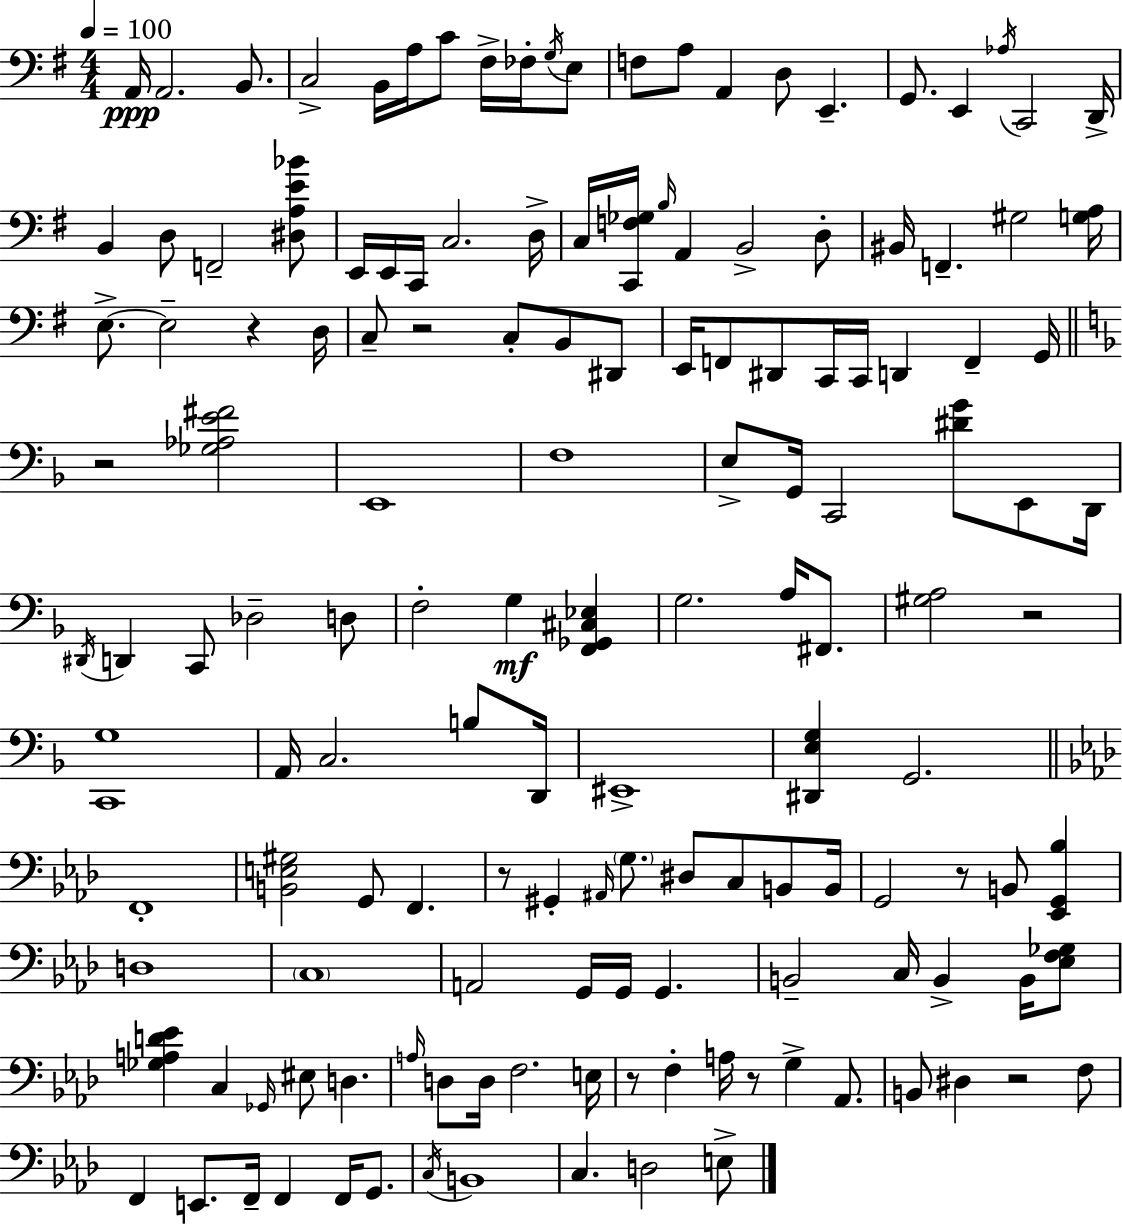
A2/s A2/h. B2/e. C3/h B2/s A3/s C4/e F#3/s Fb3/s {G3/s} E3/e F3/e A3/e A2/q D3/e E2/q. G2/e. E2/q {Ab3/s} C2/h D2/s B2/q D3/e F2/h [D#3,A3,E4,Bb4]/e E2/s E2/s C2/s C3/h. D3/s C3/s [C2,F3,Gb3]/s {B3/s} A2/q B2/h D3/e B#2/s F2/q. G#3/h [G3,A3]/s E3/e. E3/h R/q D3/s C3/e R/h C3/e B2/e D#2/e E2/s F2/e D#2/e C2/s C2/s D2/q F2/q G2/s R/h [Gb3,Ab3,E4,F#4]/h E2/w F3/w E3/e G2/s C2/h [D#4,G4]/e E2/e D2/s {D#2/s} D2/q C2/e Db3/h D3/e F3/h G3/q [F2,Gb2,C#3,Eb3]/q G3/h. A3/s F#2/e. [G#3,A3]/h R/h [C2,G3]/w A2/s C3/h. B3/e D2/s E#2/w [D#2,E3,G3]/q G2/h. F2/w [B2,E3,G#3]/h G2/e F2/q. R/e G#2/q {A#2/s} G3/e. D#3/e C3/e B2/e B2/s G2/h R/e B2/e [Eb2,G2,Bb3]/q D3/w C3/w A2/h G2/s G2/s G2/q. B2/h C3/s B2/q B2/s [Eb3,F3,Gb3]/e [Gb3,A3,D4,Eb4]/q C3/q {Gb2/s} E#3/e D3/q. {A3/s} D3/e D3/s F3/h. E3/s R/e F3/q A3/s R/e G3/q Ab2/e. B2/e D#3/q R/h F3/e F2/q E2/e. F2/s F2/q F2/s G2/e. {C3/s} B2/w C3/q. D3/h E3/e